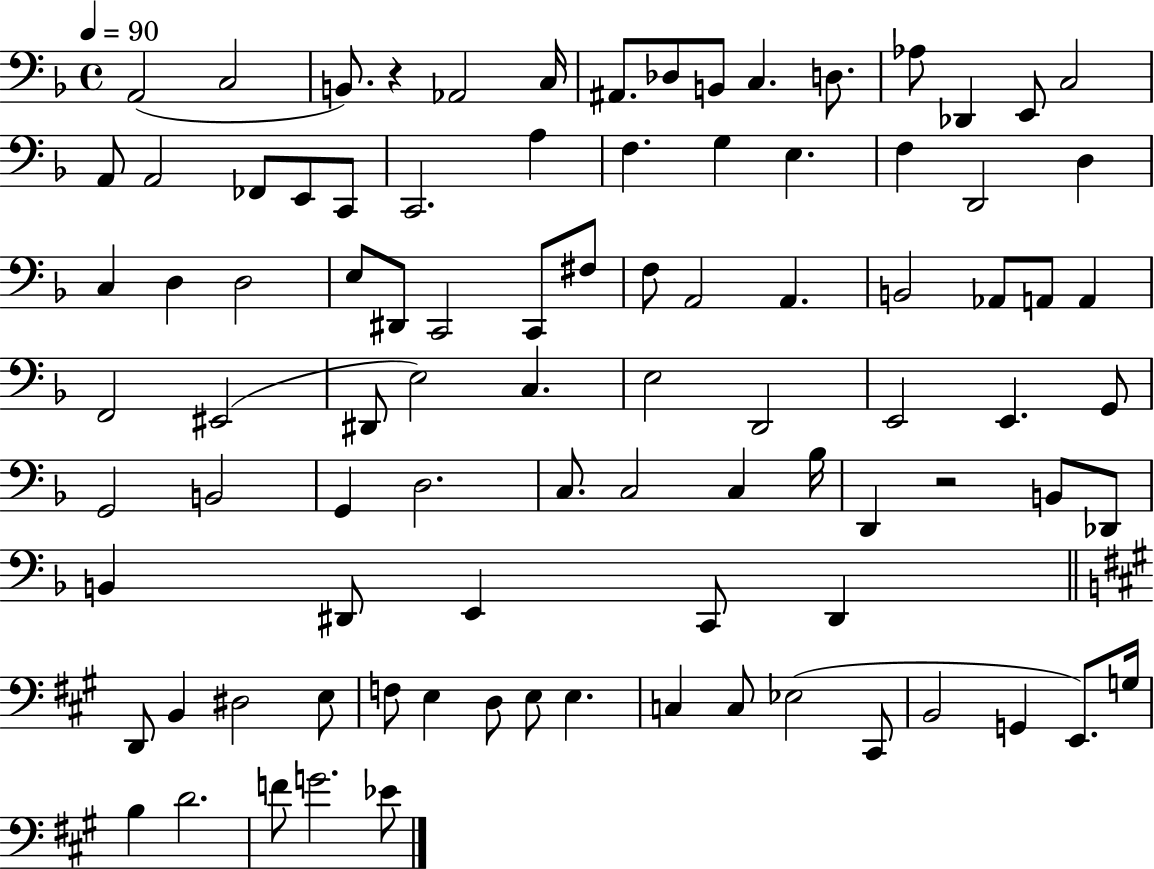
{
  \clef bass
  \time 4/4
  \defaultTimeSignature
  \key f \major
  \tempo 4 = 90
  a,2( c2 | b,8.) r4 aes,2 c16 | ais,8. des8 b,8 c4. d8. | aes8 des,4 e,8 c2 | \break a,8 a,2 fes,8 e,8 c,8 | c,2. a4 | f4. g4 e4. | f4 d,2 d4 | \break c4 d4 d2 | e8 dis,8 c,2 c,8 fis8 | f8 a,2 a,4. | b,2 aes,8 a,8 a,4 | \break f,2 eis,2( | dis,8 e2) c4. | e2 d,2 | e,2 e,4. g,8 | \break g,2 b,2 | g,4 d2. | c8. c2 c4 bes16 | d,4 r2 b,8 des,8 | \break b,4 dis,8 e,4 c,8 dis,4 | \bar "||" \break \key a \major d,8 b,4 dis2 e8 | f8 e4 d8 e8 e4. | c4 c8 ees2( cis,8 | b,2 g,4 e,8.) g16 | \break b4 d'2. | f'8 g'2. ees'8 | \bar "|."
}